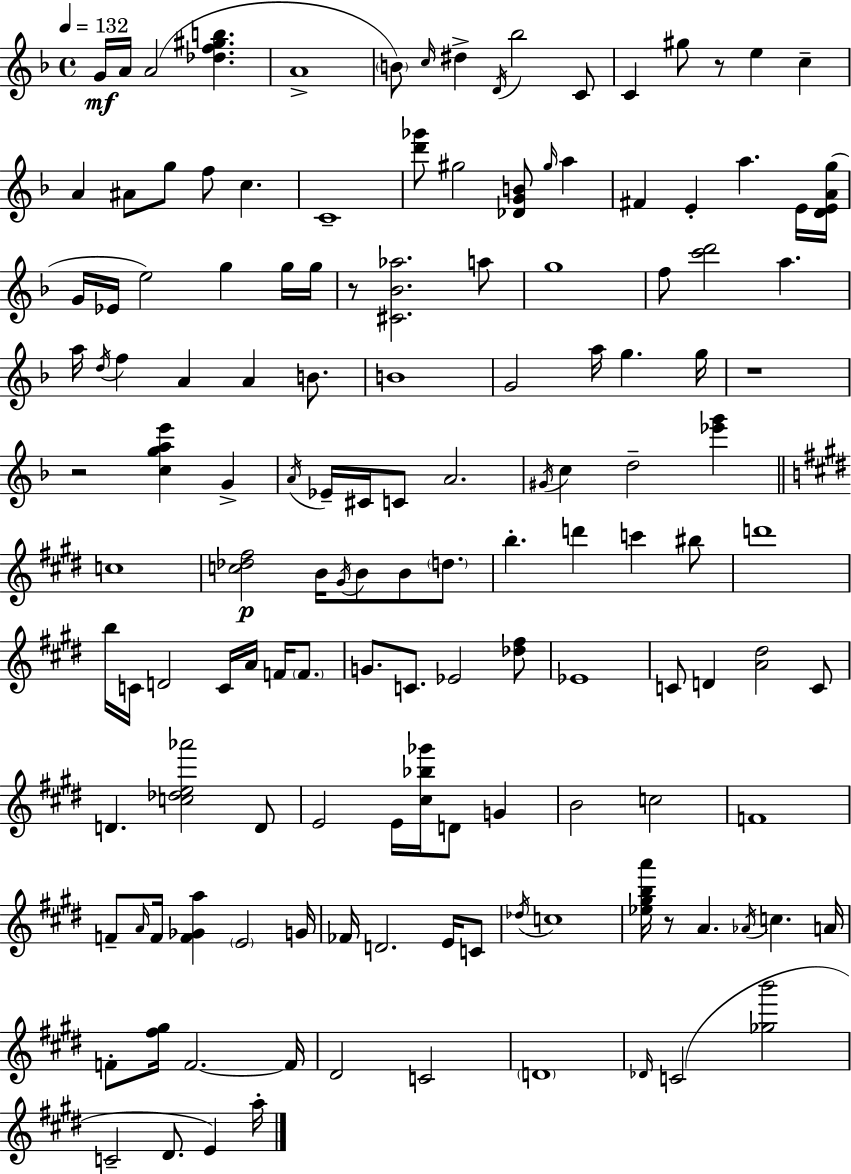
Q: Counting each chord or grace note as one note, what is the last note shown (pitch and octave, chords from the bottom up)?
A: A5